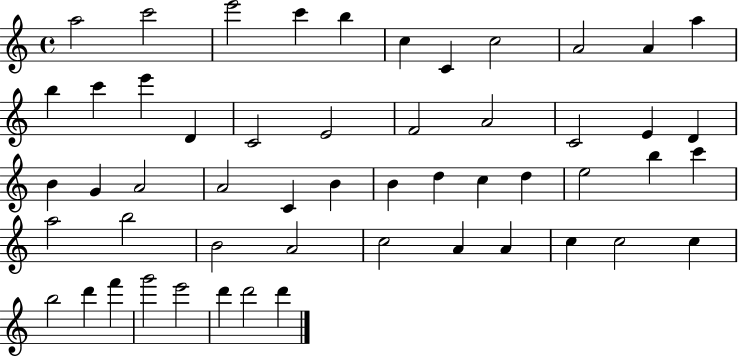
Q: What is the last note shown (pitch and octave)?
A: D6